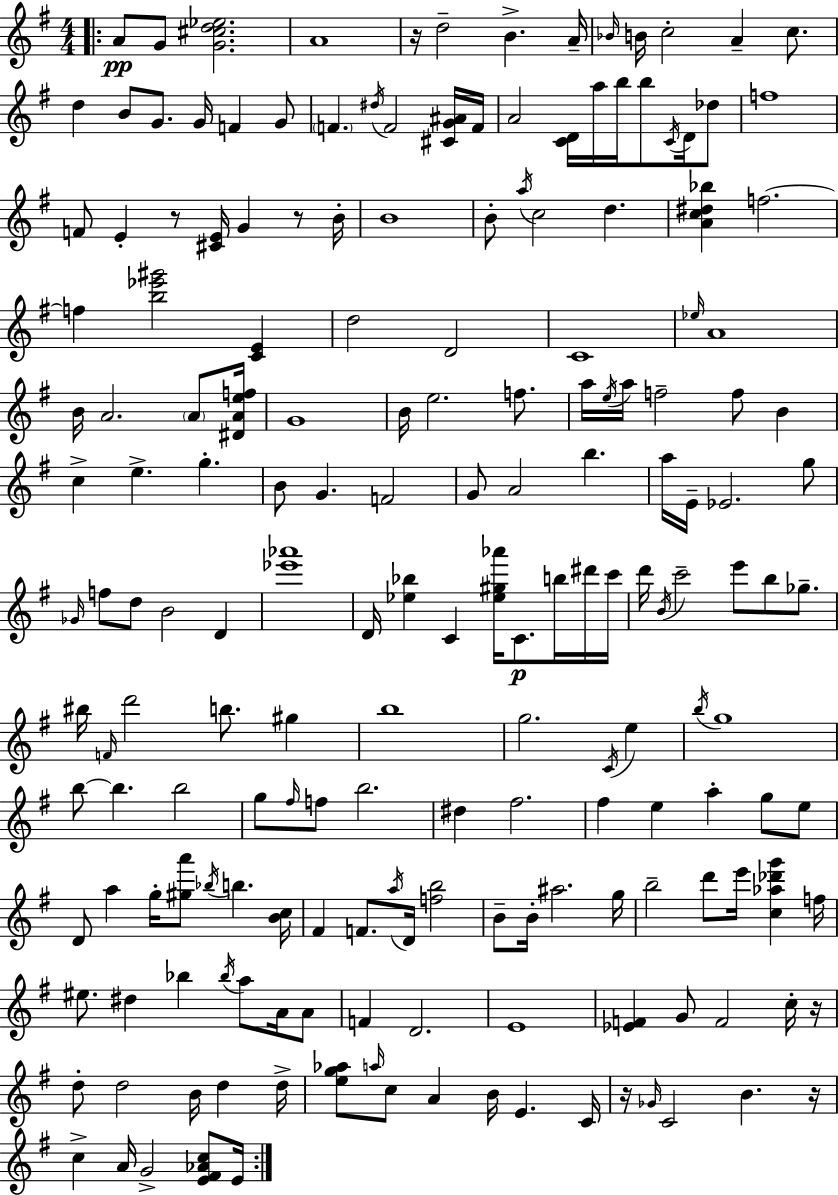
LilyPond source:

{
  \clef treble
  \numericTimeSignature
  \time 4/4
  \key g \major
  \repeat volta 2 { \bar ".|:" a'8\pp g'8 <g' cis'' d'' ees''>2. | a'1 | r16 d''2-- b'4.-> a'16-- | \grace { bes'16 } b'16 c''2-. a'4-- c''8. | \break d''4 b'8 g'8. g'16 f'4 g'8 | \parenthesize f'4. \acciaccatura { dis''16 } f'2 <cis' g' ais'>16 f'16 | a'2 <c' d'>16 a''16 b''16 b''8 \acciaccatura { c'16 } d'16 des''8 | f''1 | \break f'8 e'4-. r8 <cis' e'>16 g'4 r8 b'16-. | b'1 | b'8-. \acciaccatura { a''16 } c''2 d''4. | <a' c'' dis'' bes''>4 f''2.~ | \break f''4 <b'' ees''' gis'''>2 <c' e'>4 | d''2 d'2 | c'1 | \grace { ees''16 } a'1 | \break b'16 a'2. \parenthesize a'8 <dis' a' e'' f''>16 | g'1 | b'16 e''2. f''8. | a''16 \acciaccatura { e''16 } a''16 f''2-- f''8 b'4 | \break c''4-> e''4.-> g''4.-. | b'8 g'4. f'2 | g'8 a'2 b''4. | a''16 e'16-- ees'2. g''8 | \break \grace { ges'16 } f''8 d''8 b'2 d'4 | <ees''' aes'''>1 | d'16 <ees'' bes''>4 c'4 <ees'' gis'' aes'''>16 c'8.\p b''16 dis'''16 c'''16 | d'''16 \acciaccatura { b'16 } c'''2-- e'''8 b''8 ges''8.-- | \break bis''16 \grace { f'16 } d'''2 b''8. gis''4 | b''1 | g''2. \acciaccatura { c'16 } e''4 | \acciaccatura { b''16 } g''1 | \break b''8~ b''4. b''2 | g''8 \grace { fis''16 } f''8 b''2. | dis''4 fis''2. | fis''4 e''4 a''4-. g''8 e''8 | \break d'8 a''4 g''16-. <gis'' a'''>8 \acciaccatura { bes''16 } b''4. <b' c''>16 | fis'4 f'8. \acciaccatura { a''16 } d'16 <f'' b''>2 | b'8-- b'16-. ais''2. g''16 | b''2-- d'''8 e'''16 <c'' aes'' des''' g'''>4 f''16 | \break eis''8. dis''4 bes''4 \acciaccatura { bes''16 } a''8 a'16 a'8 | f'4 d'2. | e'1 | <ees' f'>4 g'8 f'2 c''16-. r16 | \break d''8-. d''2 b'16 d''4 d''16-> | <e'' g'' aes''>8 \grace { a''16 } c''8 a'4 b'16 e'4. c'16 | r16 \grace { ges'16 } c'2 b'4. r16 | c''4-> a'16 g'2-> <e' fis' aes' c''>8 e'16 | \break }
}